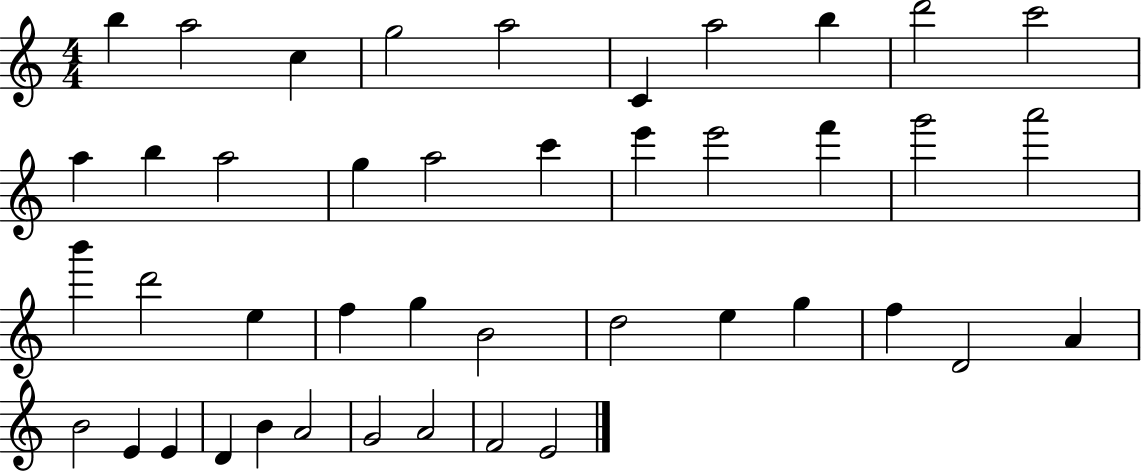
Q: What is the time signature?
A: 4/4